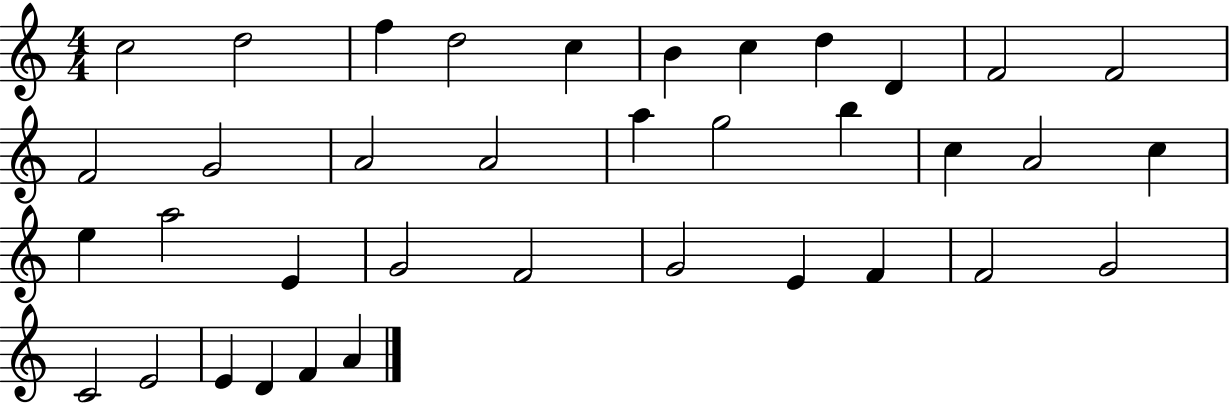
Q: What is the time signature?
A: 4/4